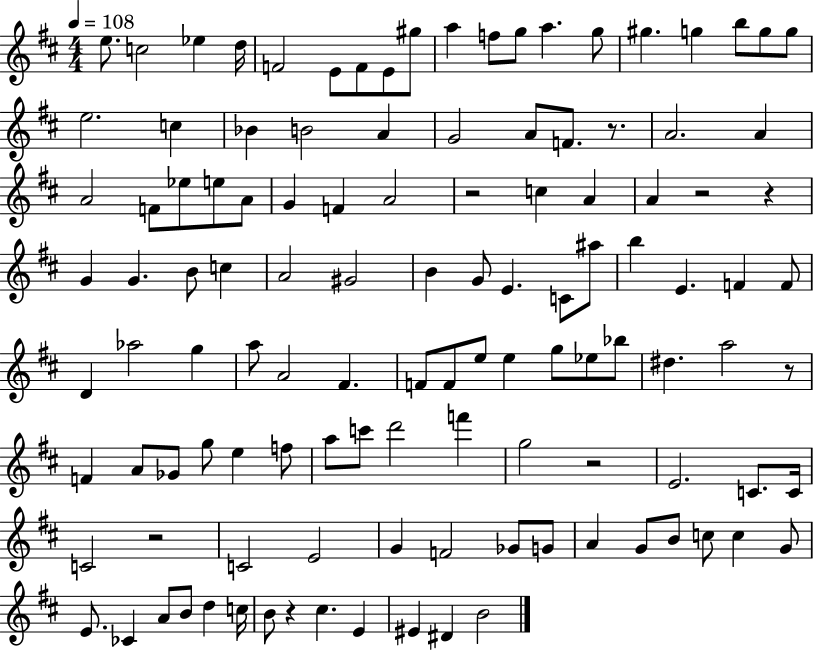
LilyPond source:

{
  \clef treble
  \numericTimeSignature
  \time 4/4
  \key d \major
  \tempo 4 = 108
  e''8. c''2 ees''4 d''16 | f'2 e'8 f'8 e'8 gis''8 | a''4 f''8 g''8 a''4. g''8 | gis''4. g''4 b''8 g''8 g''8 | \break e''2. c''4 | bes'4 b'2 a'4 | g'2 a'8 f'8. r8. | a'2. a'4 | \break a'2 f'8 ees''8 e''8 a'8 | g'4 f'4 a'2 | r2 c''4 a'4 | a'4 r2 r4 | \break g'4 g'4. b'8 c''4 | a'2 gis'2 | b'4 g'8 e'4. c'8 ais''8 | b''4 e'4. f'4 f'8 | \break d'4 aes''2 g''4 | a''8 a'2 fis'4. | f'8 f'8 e''8 e''4 g''8 ees''8 bes''8 | dis''4. a''2 r8 | \break f'4 a'8 ges'8 g''8 e''4 f''8 | a''8 c'''8 d'''2 f'''4 | g''2 r2 | e'2. c'8. c'16 | \break c'2 r2 | c'2 e'2 | g'4 f'2 ges'8 g'8 | a'4 g'8 b'8 c''8 c''4 g'8 | \break e'8. ces'4 a'8 b'8 d''4 c''16 | b'8 r4 cis''4. e'4 | eis'4 dis'4 b'2 | \bar "|."
}